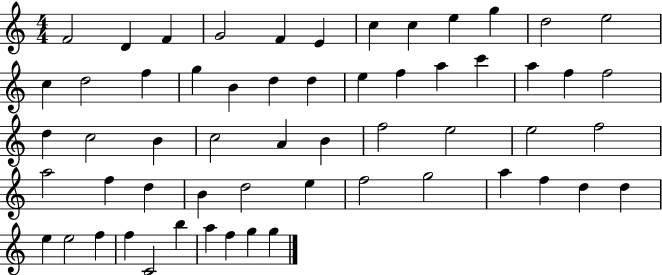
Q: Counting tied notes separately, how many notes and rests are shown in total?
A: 58